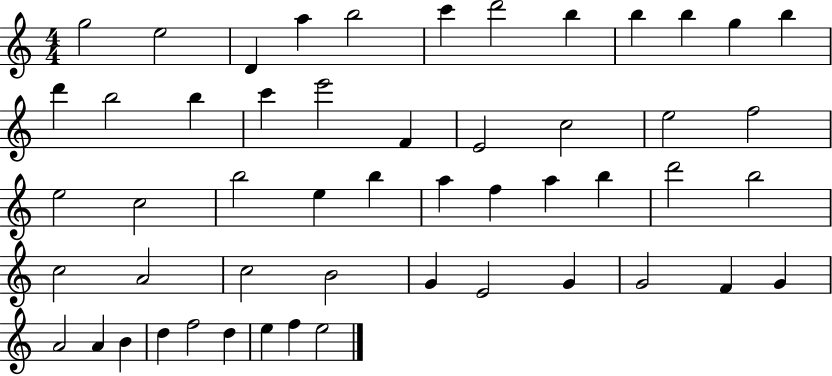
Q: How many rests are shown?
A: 0